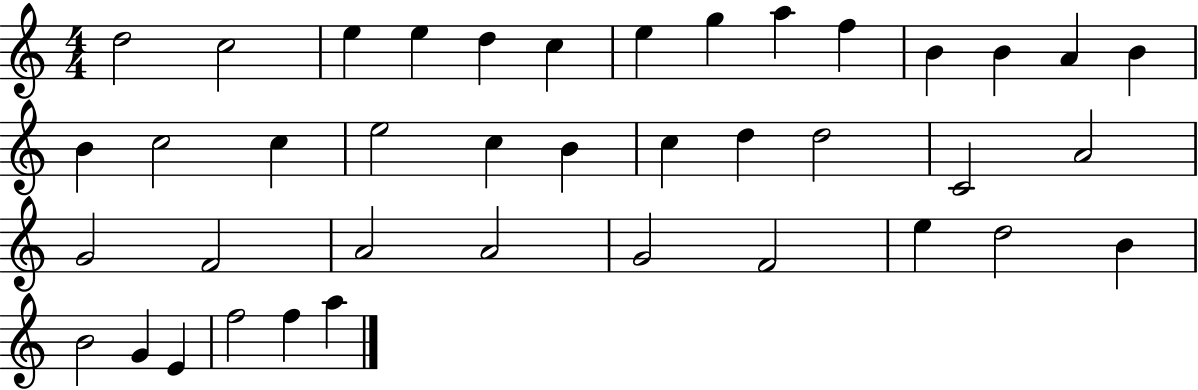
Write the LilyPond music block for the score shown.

{
  \clef treble
  \numericTimeSignature
  \time 4/4
  \key c \major
  d''2 c''2 | e''4 e''4 d''4 c''4 | e''4 g''4 a''4 f''4 | b'4 b'4 a'4 b'4 | \break b'4 c''2 c''4 | e''2 c''4 b'4 | c''4 d''4 d''2 | c'2 a'2 | \break g'2 f'2 | a'2 a'2 | g'2 f'2 | e''4 d''2 b'4 | \break b'2 g'4 e'4 | f''2 f''4 a''4 | \bar "|."
}